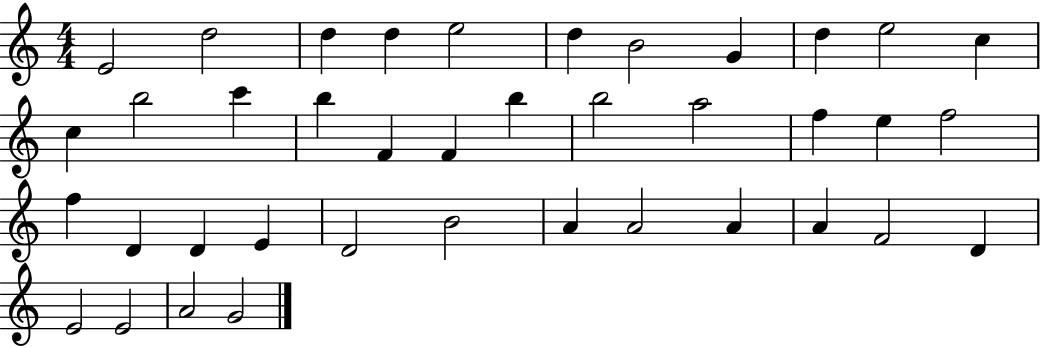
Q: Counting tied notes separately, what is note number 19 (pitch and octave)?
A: B5